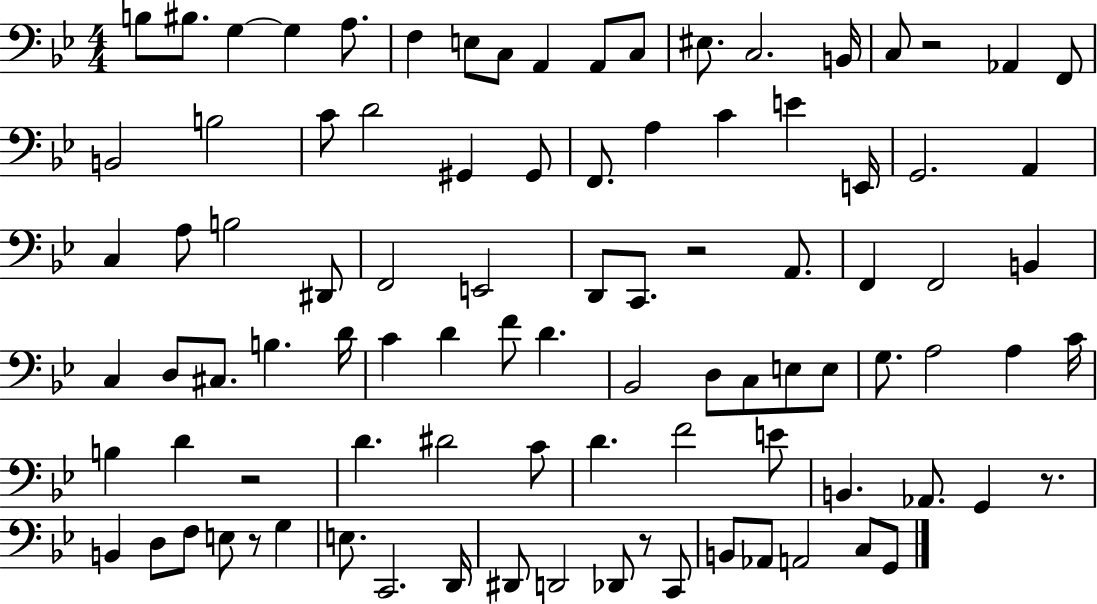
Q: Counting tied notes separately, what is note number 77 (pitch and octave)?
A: E3